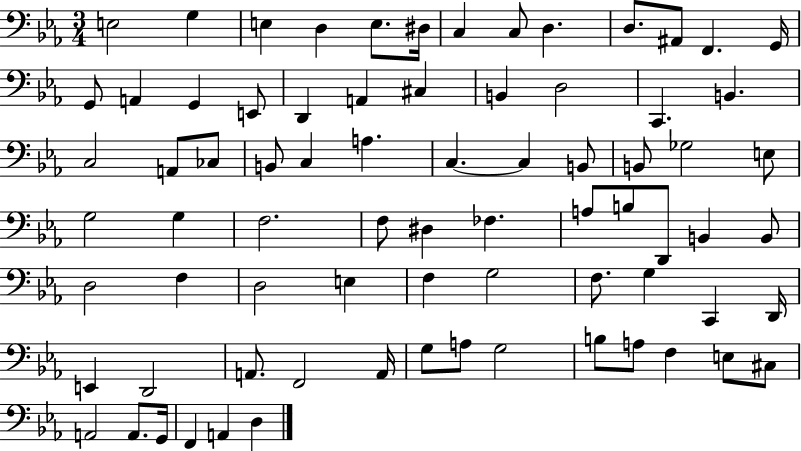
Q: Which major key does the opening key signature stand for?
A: Eb major